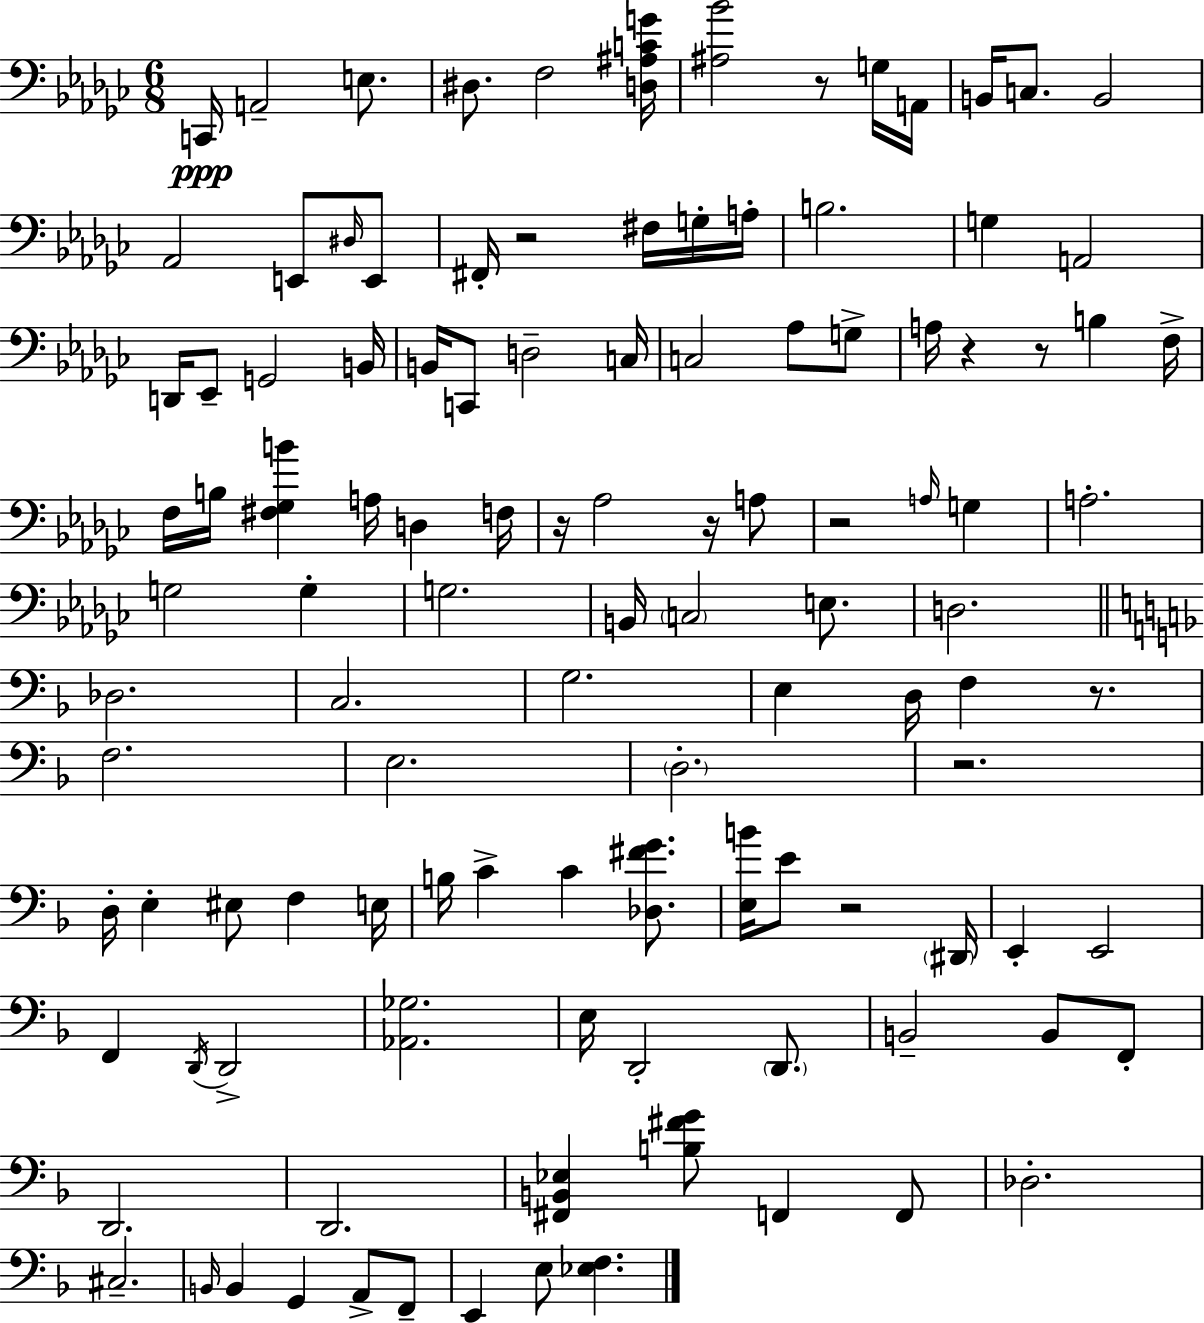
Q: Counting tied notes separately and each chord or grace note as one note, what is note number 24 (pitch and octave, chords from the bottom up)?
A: D2